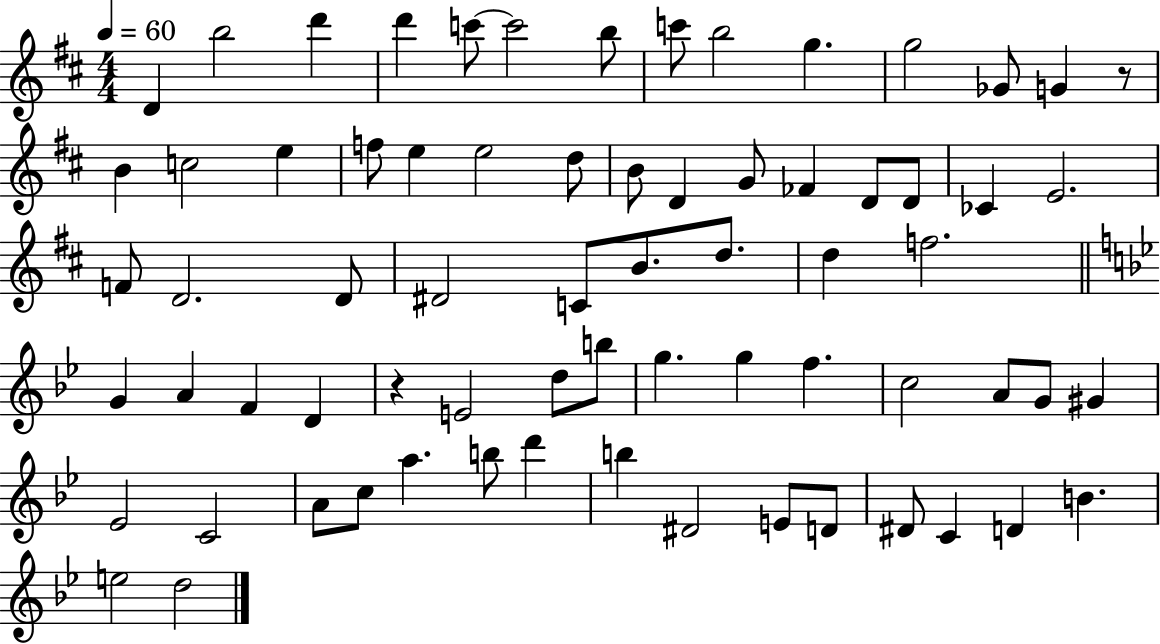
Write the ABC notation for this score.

X:1
T:
M:4/4
L:1/8
Q:1/4=60
K:D
D2 b4 d'2 | d'2 =c'- =c'4 b | =c' b4 g3 | g4 _G =G2 z |
B2 =c4 e2 | =f e2 e4 d | B D2 G _F2 D D | _C2 E6 |
=F D6 D | ^D4 =C B3/2 =d3/2 | d2 =f6 ||
K:Bb
G2 A2 F2 D2 | z2 =E4 d =b | g3 g2 f3 | c4 A G ^G2 |
E4 C4 | A c a3 =b d'2 | =b2 ^D4 =E =D | ^D C2 =D2 =B3 |
=e4 d4 |]